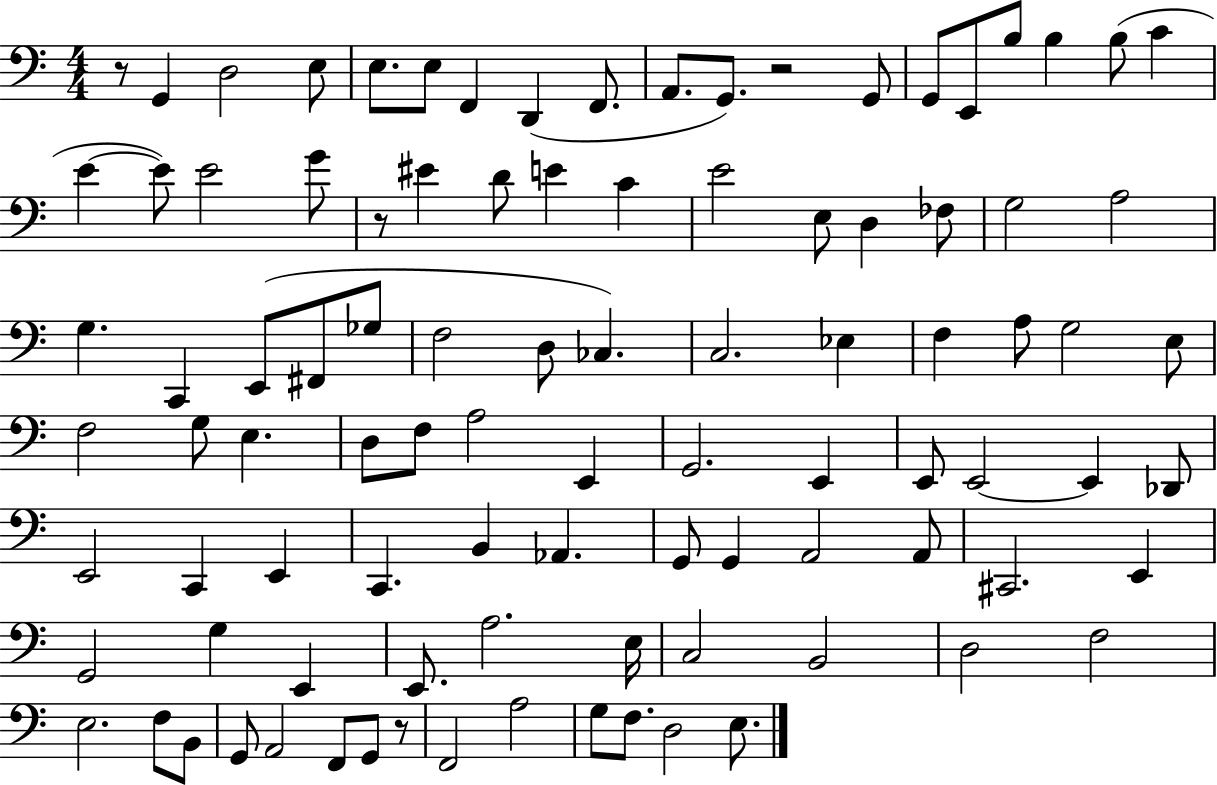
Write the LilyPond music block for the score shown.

{
  \clef bass
  \numericTimeSignature
  \time 4/4
  \key c \major
  r8 g,4 d2 e8 | e8. e8 f,4 d,4( f,8. | a,8. g,8.) r2 g,8 | g,8 e,8 b8 b4 b8( c'4 | \break e'4~ e'8) e'2 g'8 | r8 eis'4 d'8 e'4 c'4 | e'2 e8 d4 fes8 | g2 a2 | \break g4. c,4 e,8( fis,8 ges8 | f2 d8 ces4.) | c2. ees4 | f4 a8 g2 e8 | \break f2 g8 e4. | d8 f8 a2 e,4 | g,2. e,4 | e,8 e,2~ e,4 des,8 | \break e,2 c,4 e,4 | c,4. b,4 aes,4. | g,8 g,4 a,2 a,8 | cis,2. e,4 | \break g,2 g4 e,4 | e,8. a2. e16 | c2 b,2 | d2 f2 | \break e2. f8 b,8 | g,8 a,2 f,8 g,8 r8 | f,2 a2 | g8 f8. d2 e8. | \break \bar "|."
}